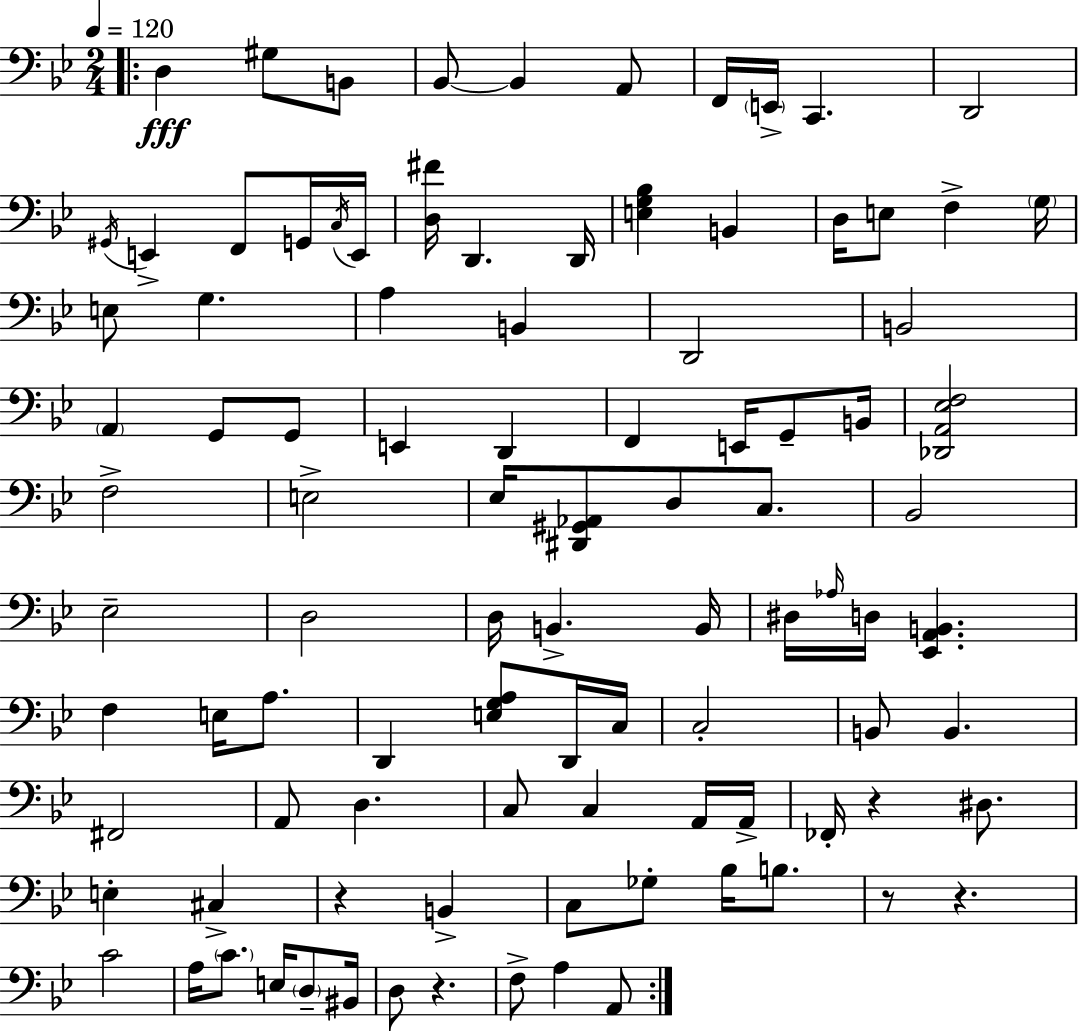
{
  \clef bass
  \numericTimeSignature
  \time 2/4
  \key g \minor
  \tempo 4 = 120
  \repeat volta 2 { \bar ".|:" d4\fff gis8 b,8 | bes,8~ bes,4 a,8 | f,16 \parenthesize e,16-> c,4. | d,2 | \break \acciaccatura { gis,16 } e,4-> f,8 g,16 \acciaccatura { c16 } e,16 | <d fis'>16 d,4. d,16 | <e g bes>4 b,4 | d16 e8 f4-> \parenthesize g16 | \break e8 g4. | a4 b,4 | d,2 | b,2 | \break \parenthesize a,4 g,8 g,8 | e,4 d,4 | f,4 e,16 g,8-- b,16 | <des, a, ees f>2 | \break f2-> | e2-> | ees16 <dis, gis, aes,>8 d8 c8. | bes,2 | \break ees2-- | d2 | d16 b,4.-> b,16 | dis16 \grace { aes16 } d16 <ees, a, b,>4. | \break f4 e16 a8. | d,4 <e g a>8 d,16 c16 | c2-. | b,8 b,4. | \break fis,2 | a,8 d4. | c8 c4 a,16 a,16-> | fes,16-. r4 dis8. | \break e4-. cis4-> | r4 b,4-> | c8 ges8-. bes16 b8. | r8 r4. | \break c'2 | a16 \parenthesize c'8. e16 \parenthesize d8-- bis,16 | d8 r4. | f8-> a4 a,8 | \break }
}